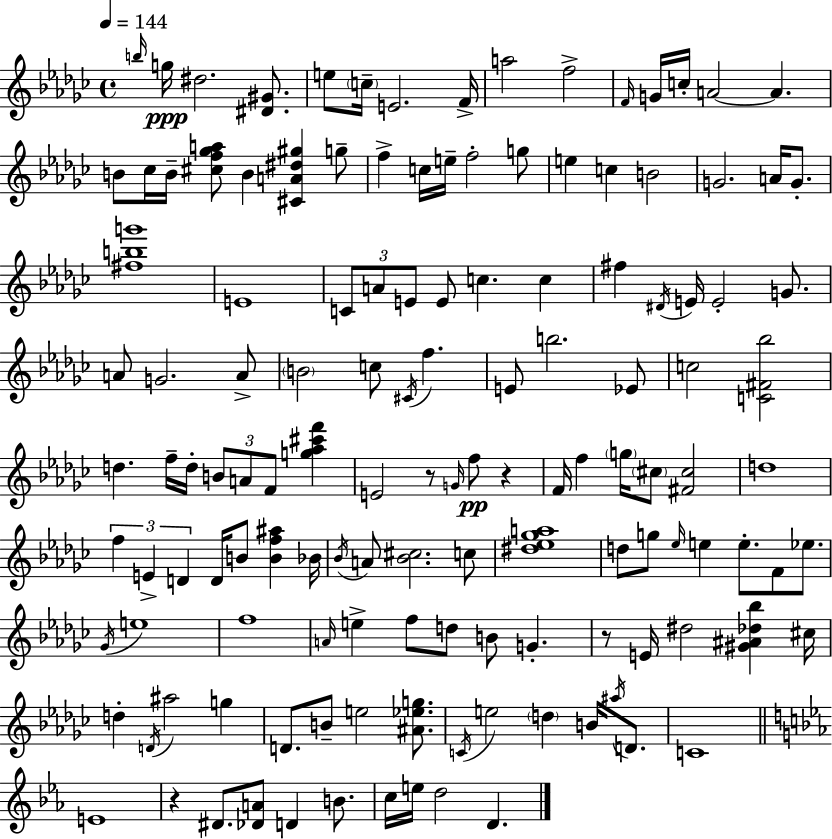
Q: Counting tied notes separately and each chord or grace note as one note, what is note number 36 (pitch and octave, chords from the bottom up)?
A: C4